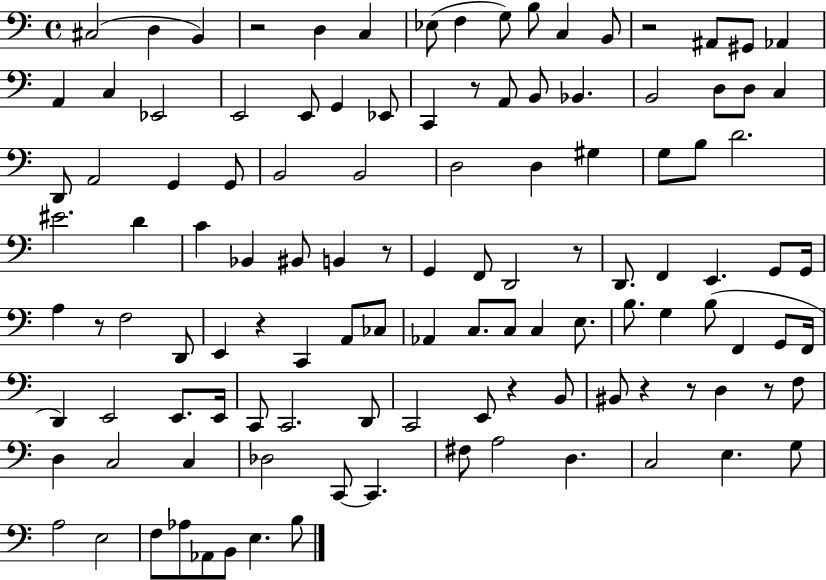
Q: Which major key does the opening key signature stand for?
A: C major